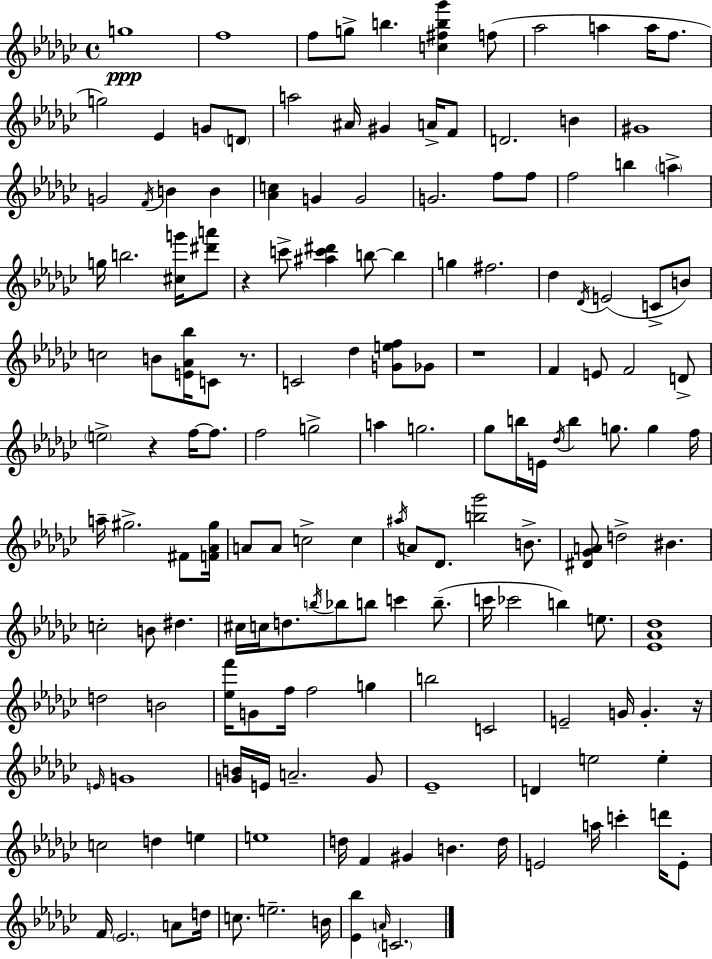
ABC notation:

X:1
T:
M:C
L:1/8
K:Ebm
!ppp!=g8 | f8 | f !accent!=g =b3 [=c^f=b_g']2 (=f | a4 =a2 =a/2 f3/2 |
=g4) E2 =G =D | =a4 ^A/2 ^G2 !accent!=A/2 F | =D6 =B2 | ^G8 |
=G4 {/F/2} =B2 =B2 | [A=c]2 =G2 =G4 | =G6 f f | f4 =b2 !accent!=a2 |
=g/2 =b6 [^c=g']/2 [^d'=a'] | z2 !accent!=c' [^a=c'^d']2 =b- =b2 | =g2 ^f6 | d2 {/D/2} (=E4 !accent!=C =B) |
=c4 =B [=EA_b]/2 =C z3/2 | =C4 d2 [=G=ef] _G | z8 | F2 =E F4 !accent!=D |
!accent!=e4 z2 f/2- f3/2 | f4 !accent!=g4 | =a2 =g6 | g =b/2 =E/2 {/d/2} =b2 =g3/2 =g2 f/2 |
!tenuto!=a/2 !accent!^g6 ^F [=F_A^g]/2 | =A =A !accent!=c4 =c2 | {/^a/2} =A D3/2 [=bg']4 !accent!=B3/2 | [^DG=A] !accent!=d4 ^B3 |
.=c4 =B ^d3 | ^c/2 =c/2 =d3/2 {/=b/2} _b =b =c'2 (!tenuto!=b3/2 | =c'/2 _c'4 =b2) =e3/2 | [EAd]8 |
=d4 =B4 | [ef']/2 =G f/2 f4 =g2 | =b4 =C4 | !tenuto!=E4 =G/2 .=G3 z/2 |
{=E/2} =G8 | [=G=B]/2 =E/2 !tenuto!=A6 =G | !tenuto!E8 | =D2 =e4 .=e2 |
=c4 =d2 =e2 | =e8 | =d/2 F2 ^G2 =B3 =d/2 | =E4 =a/2 .=c'2 =d'/2 .=E |
F/2 E6 =A =d/2 | =c3/2 !tenuto!=e6 =B/2 | [Eb]2 {=A/2} =C6 |]